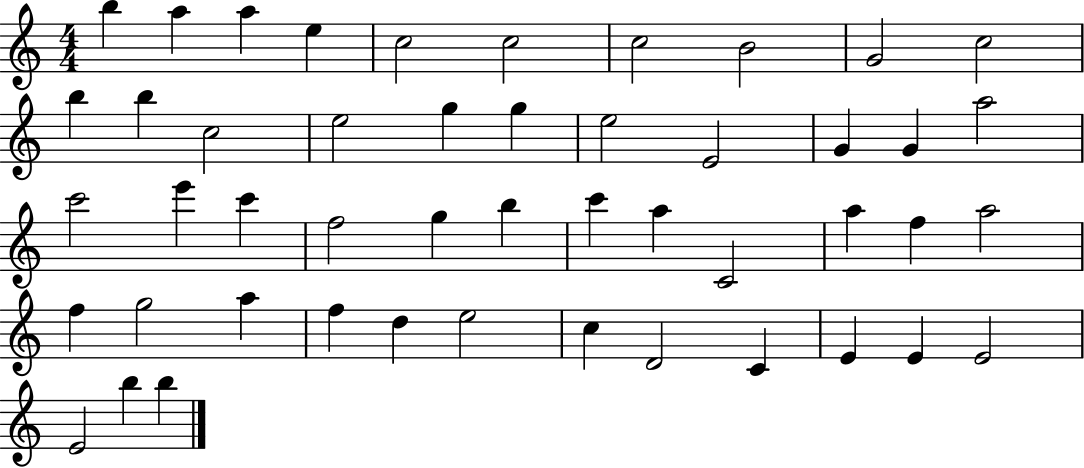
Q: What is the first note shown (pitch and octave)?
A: B5